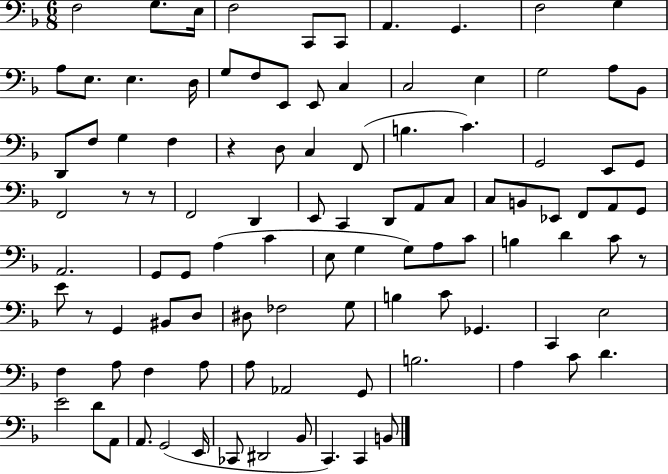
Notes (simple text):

F3/h G3/e. E3/s F3/h C2/e C2/e A2/q. G2/q. F3/h G3/q A3/e E3/e. E3/q. D3/s G3/e F3/e E2/e E2/e C3/q C3/h E3/q G3/h A3/e Bb2/e D2/e F3/e G3/q F3/q R/q D3/e C3/q F2/e B3/q. C4/q. G2/h E2/e G2/e F2/h R/e R/e F2/h D2/q E2/e C2/q D2/e A2/e C3/e C3/e B2/e Eb2/e F2/e A2/e G2/e A2/h. G2/e G2/e A3/q C4/q E3/e G3/q G3/e A3/e C4/e B3/q D4/q C4/e R/e E4/e R/e G2/q B#2/e D3/e D#3/e Fb3/h G3/e B3/q C4/e Gb2/q. C2/q E3/h F3/q A3/e F3/q A3/e A3/e Ab2/h G2/e B3/h. A3/q C4/e D4/q. E4/h D4/e A2/e A2/e. G2/h E2/s Cb2/e D#2/h Bb2/e C2/q. C2/q B2/e